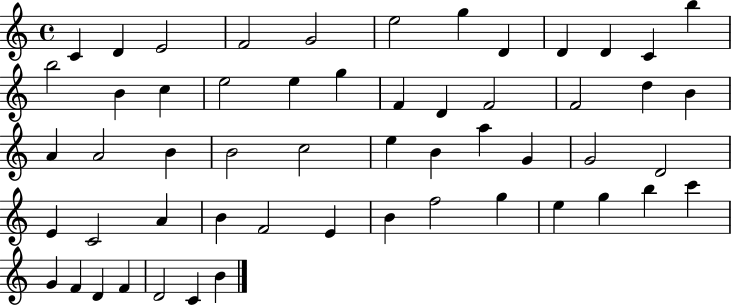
{
  \clef treble
  \time 4/4
  \defaultTimeSignature
  \key c \major
  c'4 d'4 e'2 | f'2 g'2 | e''2 g''4 d'4 | d'4 d'4 c'4 b''4 | \break b''2 b'4 c''4 | e''2 e''4 g''4 | f'4 d'4 f'2 | f'2 d''4 b'4 | \break a'4 a'2 b'4 | b'2 c''2 | e''4 b'4 a''4 g'4 | g'2 d'2 | \break e'4 c'2 a'4 | b'4 f'2 e'4 | b'4 f''2 g''4 | e''4 g''4 b''4 c'''4 | \break g'4 f'4 d'4 f'4 | d'2 c'4 b'4 | \bar "|."
}